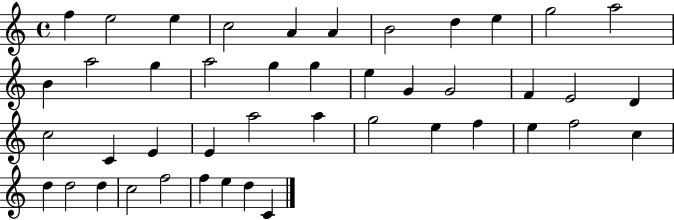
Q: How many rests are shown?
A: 0